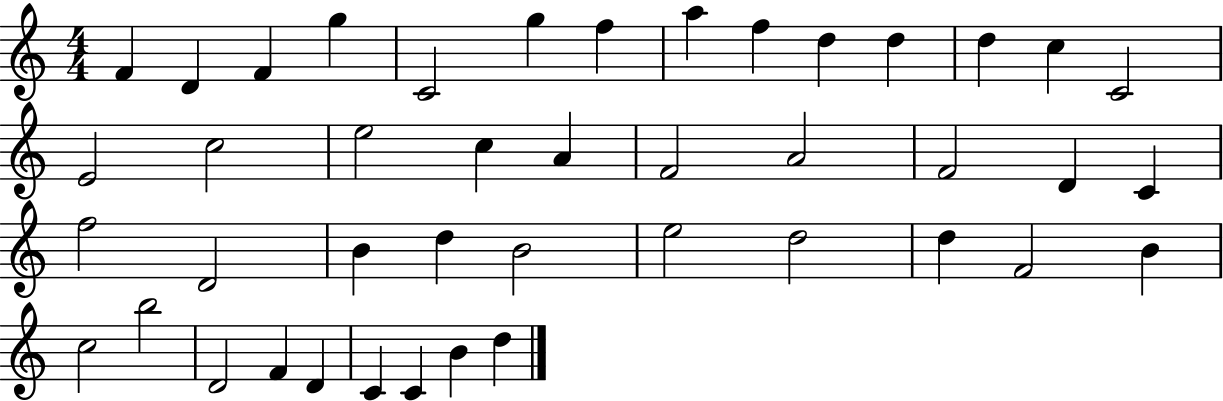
{
  \clef treble
  \numericTimeSignature
  \time 4/4
  \key c \major
  f'4 d'4 f'4 g''4 | c'2 g''4 f''4 | a''4 f''4 d''4 d''4 | d''4 c''4 c'2 | \break e'2 c''2 | e''2 c''4 a'4 | f'2 a'2 | f'2 d'4 c'4 | \break f''2 d'2 | b'4 d''4 b'2 | e''2 d''2 | d''4 f'2 b'4 | \break c''2 b''2 | d'2 f'4 d'4 | c'4 c'4 b'4 d''4 | \bar "|."
}